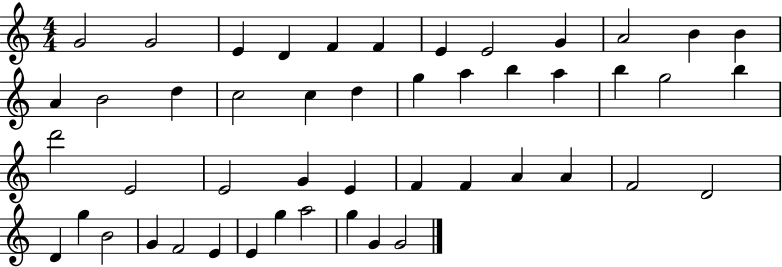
{
  \clef treble
  \numericTimeSignature
  \time 4/4
  \key c \major
  g'2 g'2 | e'4 d'4 f'4 f'4 | e'4 e'2 g'4 | a'2 b'4 b'4 | \break a'4 b'2 d''4 | c''2 c''4 d''4 | g''4 a''4 b''4 a''4 | b''4 g''2 b''4 | \break d'''2 e'2 | e'2 g'4 e'4 | f'4 f'4 a'4 a'4 | f'2 d'2 | \break d'4 g''4 b'2 | g'4 f'2 e'4 | e'4 g''4 a''2 | g''4 g'4 g'2 | \break \bar "|."
}